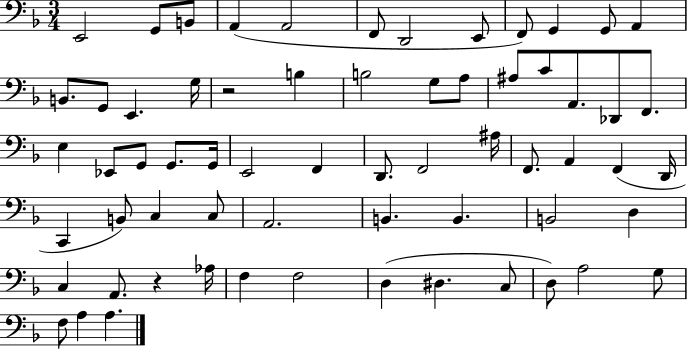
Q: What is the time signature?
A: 3/4